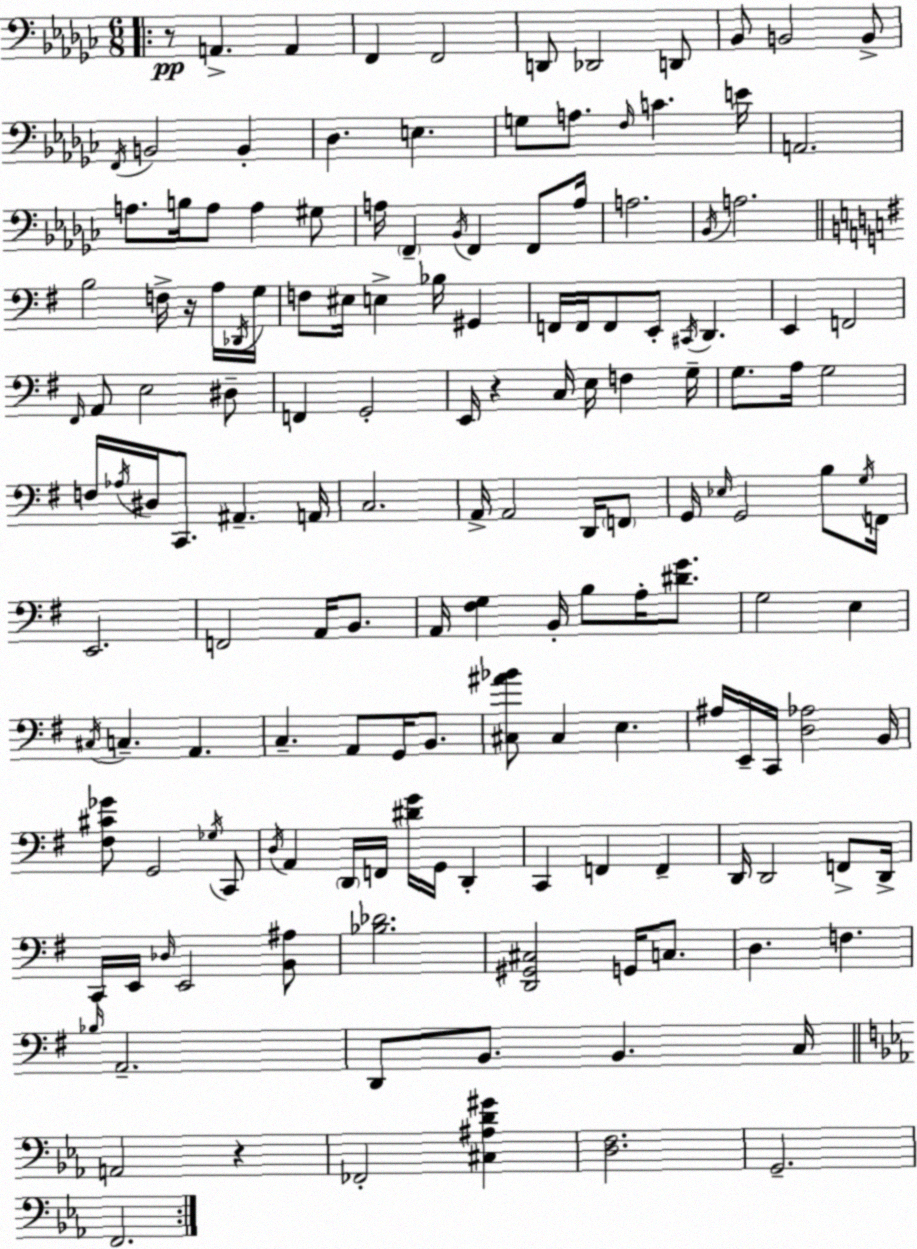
X:1
T:
M:6/8
L:1/8
K:Ebm clef=bass
|: !pp!z !accent!=A,,3 =A,,2 | F,,2 F,,4 | =D,, _D,,4 =D,, | B,, =B,,4 !accent!=B,, |
{/F,,/2} =B,,4 .=B,,2 | D,3 =E,3 | =G, =A,3/2 {F,/2} =C3 =E/2 | =A,,6 |
=A,3/2 =B,/2 =A, =A,2 ^G, | =A,/2 !tenuto!F,,2 {/B,,/2} F,,2 F,, =A,/2 | =A,6 | {/B,,/2} =A,6 ||
K:Em clef=bass
B,4 !accent!=F,/2 z/2 A,/2 {/_D,,/2} G,/2 | =F, ^E,/2 !accent!=E,2 _B,/2 ^G,,2 | =F,,/2 =F,,/2 =F,, .E,, {/^C,,/2} D,,3 | E,,2 =F,,4 |
{F,,/2} A,, E,4 !tenuto!^D, | =F,,2 .G,,4 | E,,/2 z2 C,/2 E,/2 =F,2 !tenuto!G,/2 | G,3/2 A,/2 G,4 |
=F,/2 {/_A,/2} ^D,/2 C,,3/2 !tenuto!^A,,3 =A,,/2 | C,6 | !accent!A,,/2 A,,4 D,,/2 =F,, | G,,/2 {_E,/2} G,,4 B, {/G,/2} =F,,/2 |
E,,6 | =F,,4 A,,/2 B,,3/2 | A,,/2 [F,G,]2 .B,,/2 B, .A,/2 [^DG]3/2 | G,4 E,2 |
{/^C,/2} !tenuto!=C,3 A,,3 | !tenuto!C,3 A,, G,,/2 B,,3/2 | [^C,^A_B] ^C,2 E,3 | ^A,/2 !tenuto!E,,/2 C,,/2 [D,_A,]4 B,,/2 |
[F,^C_G] =G,,4 {/_G,/2} =C,, | {/D,/2} A,,2 D,,/2 =F,,/2 [^DG]/2 G,,/2 .=D,,2 | C,,2 =F,,2 !tenuto!=F,,2 | D,,/2 D,,4 !accent!=F,, !accent!D,,/2 |
C,,/2 E,,/2 {_D,/2} E,,4 [B,,^A,] | [_B,_D]6 | [D,,^G,,^C,]4 =G,,/2 =C,3/2 | D,3 =F,3 |
{_B,/2} !tenuto!A,,6 | D,, B,,3/2 B,,3 C,/2 ||
K:Eb clef=bass
=A,,4 z2 | ._F,,4 [^C,^A,D^G]2 | [D,F,]6 | !tenuto!G,,6 |
F,,6 :|